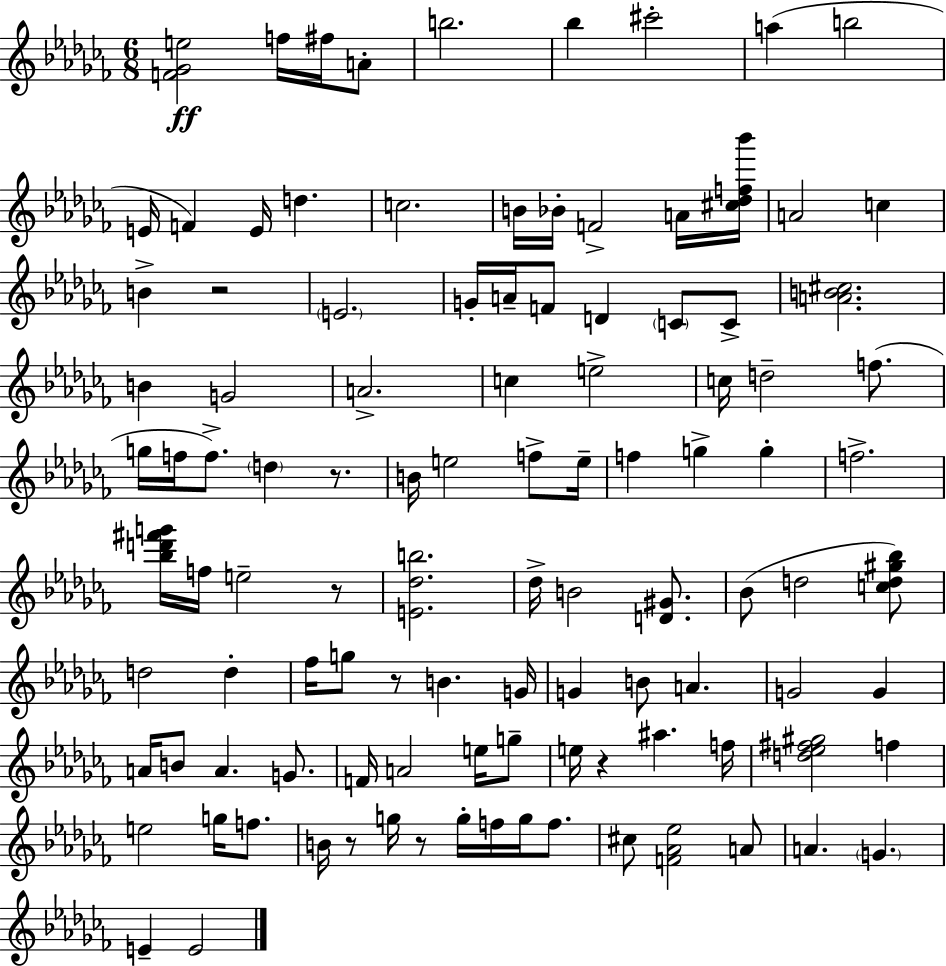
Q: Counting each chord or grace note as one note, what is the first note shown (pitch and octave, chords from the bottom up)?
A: [F4,Gb4,E5]